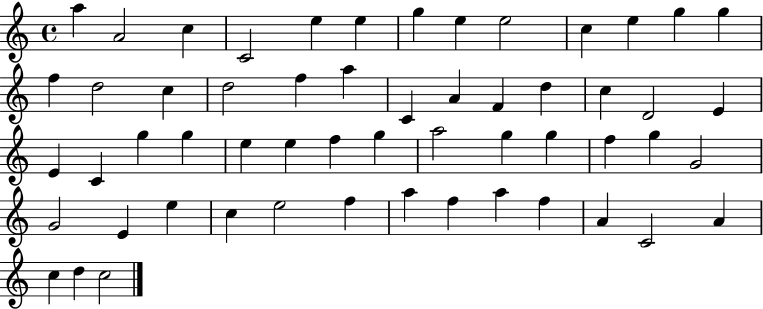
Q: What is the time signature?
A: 4/4